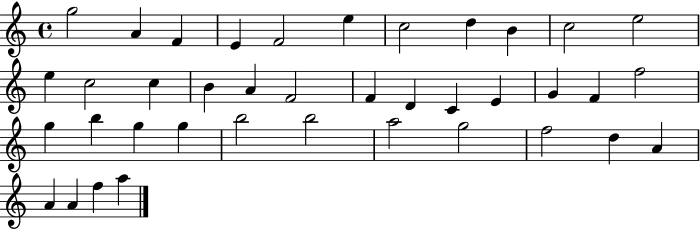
G5/h A4/q F4/q E4/q F4/h E5/q C5/h D5/q B4/q C5/h E5/h E5/q C5/h C5/q B4/q A4/q F4/h F4/q D4/q C4/q E4/q G4/q F4/q F5/h G5/q B5/q G5/q G5/q B5/h B5/h A5/h G5/h F5/h D5/q A4/q A4/q A4/q F5/q A5/q